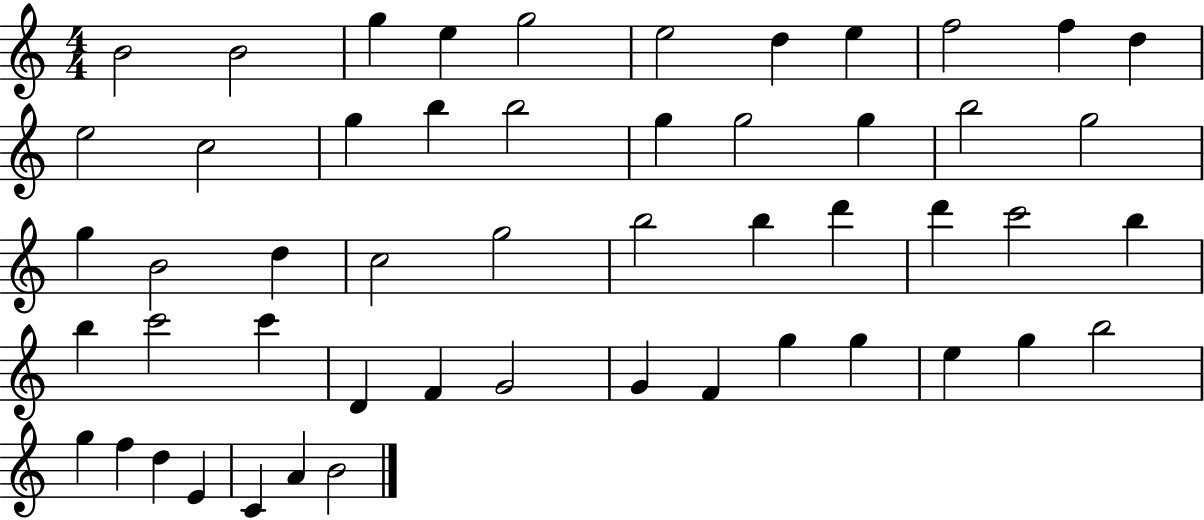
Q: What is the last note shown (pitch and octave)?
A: B4